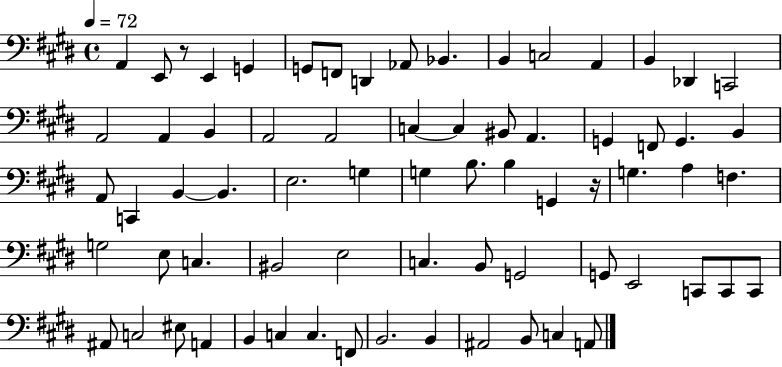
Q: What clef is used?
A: bass